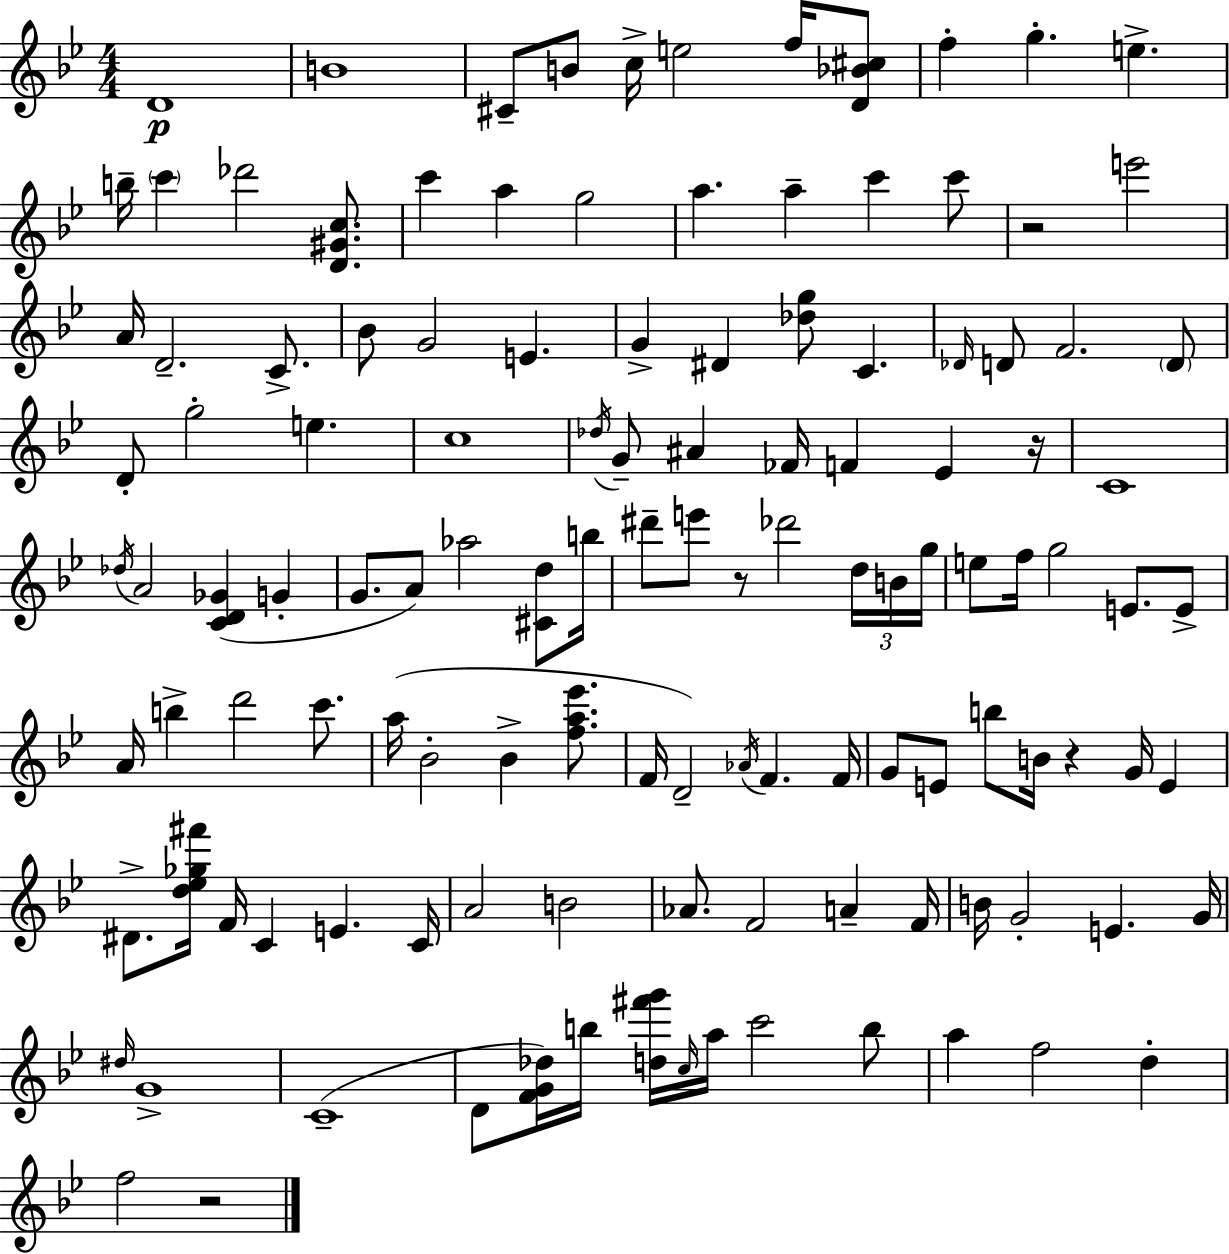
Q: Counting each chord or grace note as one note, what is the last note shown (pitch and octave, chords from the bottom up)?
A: F5